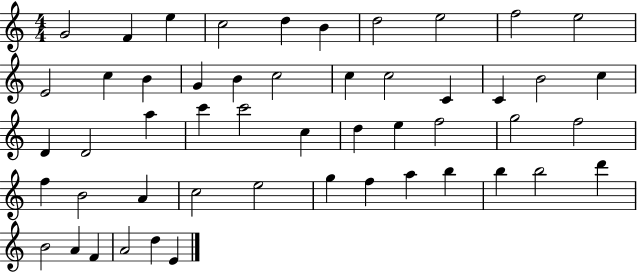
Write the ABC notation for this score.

X:1
T:
M:4/4
L:1/8
K:C
G4 F2 e2 | c4 d2 B2 | d4 e4 | f4 e4 |
E4 c2 B2 | G2 B2 c4 | c2 c4 C2 | C2 B4 c2 |
D2 D4 a2 | c'2 c'4 c2 | d2 e2 f4 | g4 f4 |
f2 B4 A2 | c4 e4 | g2 f2 a2 b2 | b2 b4 d'2 |
B4 A2 F2 | A4 d2 E2 |]